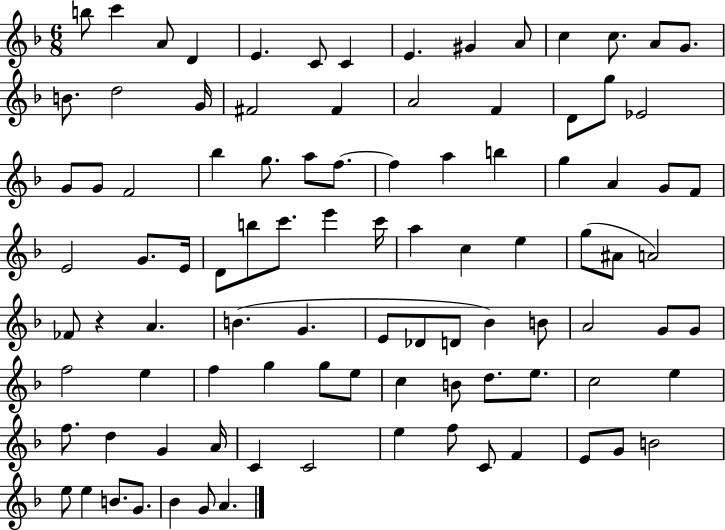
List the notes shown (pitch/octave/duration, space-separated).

B5/e C6/q A4/e D4/q E4/q. C4/e C4/q E4/q. G#4/q A4/e C5/q C5/e. A4/e G4/e. B4/e. D5/h G4/s F#4/h F#4/q A4/h F4/q D4/e G5/e Eb4/h G4/e G4/e F4/h Bb5/q G5/e. A5/e F5/e. F5/q A5/q B5/q G5/q A4/q G4/e F4/e E4/h G4/e. E4/s D4/e B5/e C6/e. E6/q C6/s A5/q C5/q E5/q G5/e A#4/e A4/h Fb4/e R/q A4/q. B4/q. G4/q. E4/e Db4/e D4/e Bb4/q B4/e A4/h G4/e G4/e F5/h E5/q F5/q G5/q G5/e E5/e C5/q B4/e D5/e. E5/e. C5/h E5/q F5/e. D5/q G4/q A4/s C4/q C4/h E5/q F5/e C4/e F4/q E4/e G4/e B4/h E5/e E5/q B4/e. G4/e. Bb4/q G4/e A4/q.